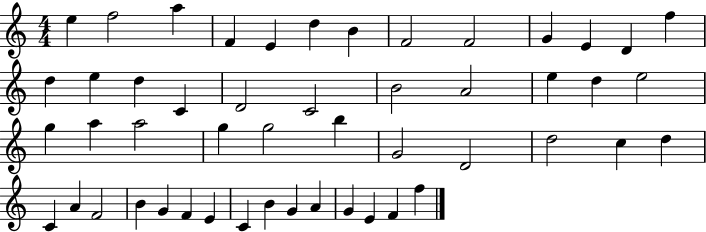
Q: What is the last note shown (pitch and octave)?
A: F5